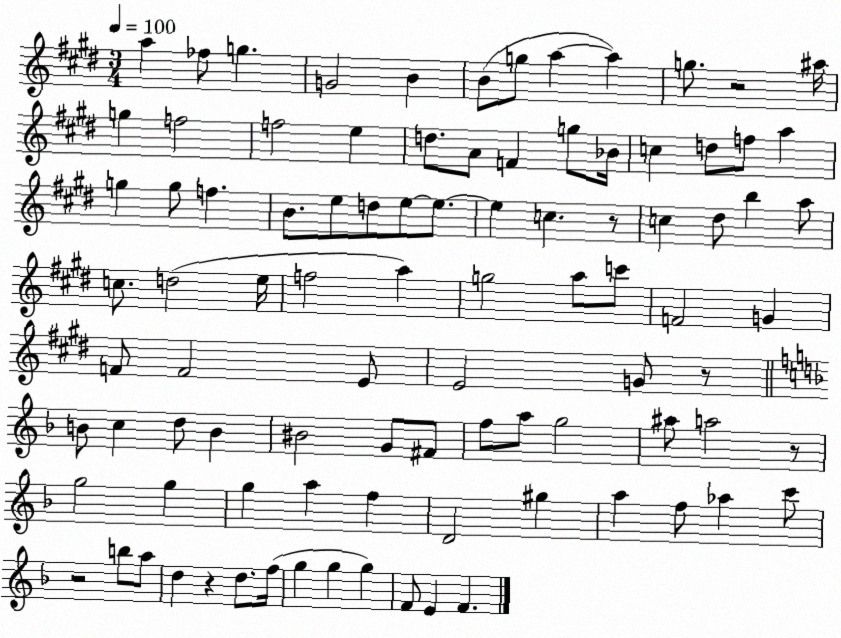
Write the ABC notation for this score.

X:1
T:
M:3/4
L:1/8
Q:1/4=100
K:E
a2 _f =g3 | =G4 B2 | (B =g a2- a2) | =g3/2 z4 ^a/2 |
=g2 =f4 | =f4 e2 | =d3/2 A =F2 =g _B/2 | =c2 =d =f a2 |
=g2 =g =f3 | B3/2 e =d e- e3/2- | e2 =c3 z | =c2 d b2 a |
=c3/2 (=d4 e/2 | =f4 a2) | =g4 a =c' | =F4 =G2 |
=F =F4 E | E4 =G z ||
K:F
=B c2 d =B2 | ^B4 G ^F | f a g4 | ^a =a4 z |
g4 g2 | g2 a2 f2 | D4 ^g2 | a2 f _a2 c' |
z4 =b a | d2 z2 d3/2 (f/2 | g2 g2 g2) | F E2 F3 |]